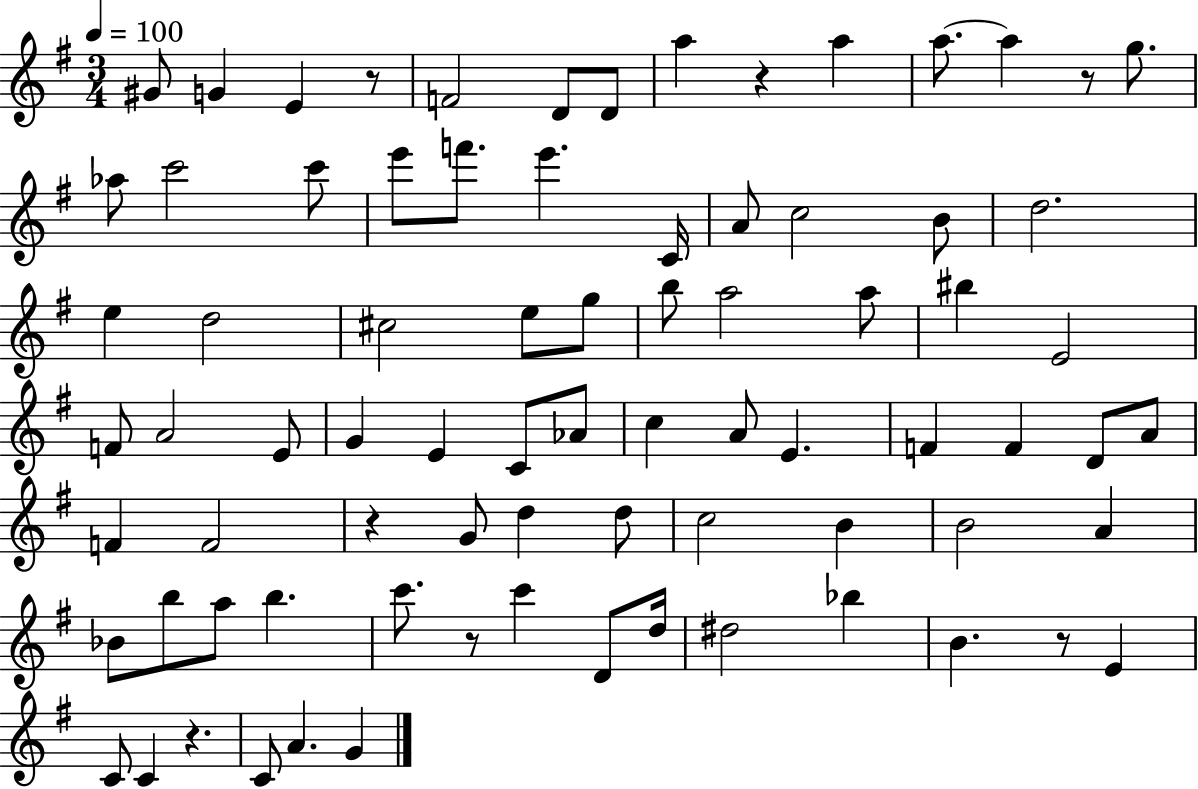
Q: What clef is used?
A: treble